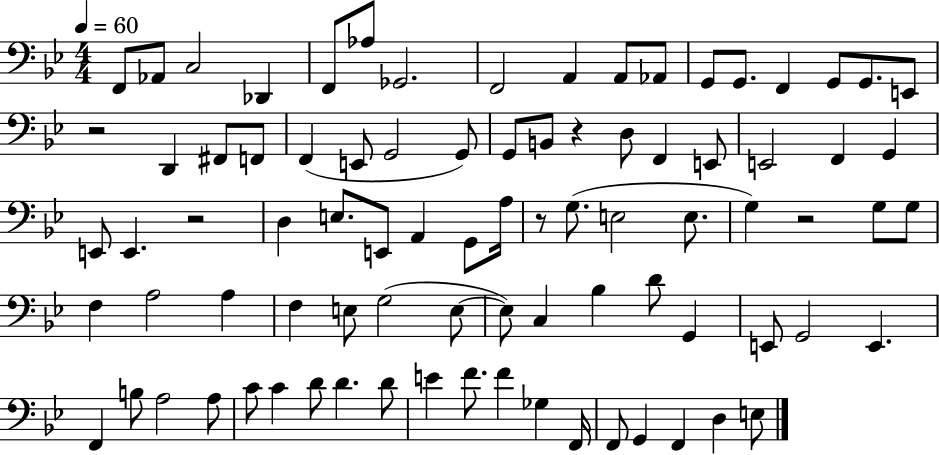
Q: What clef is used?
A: bass